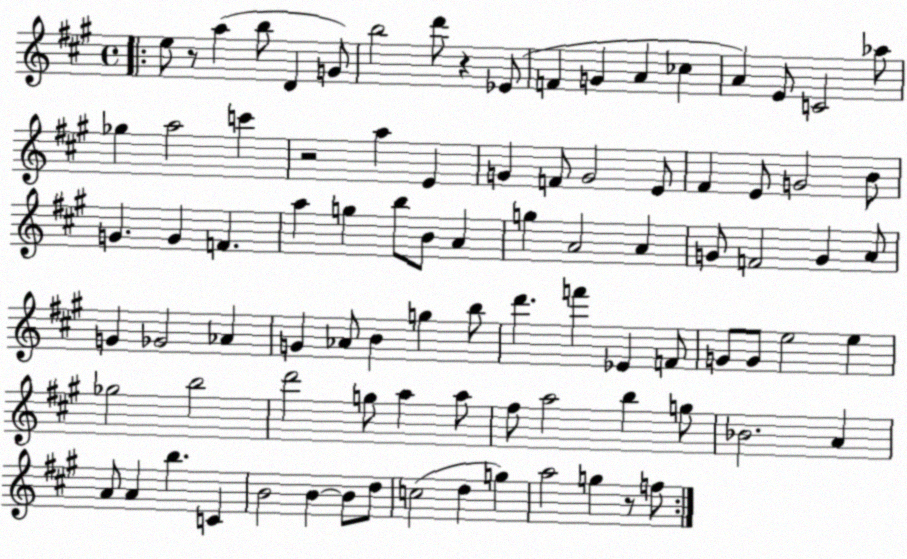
X:1
T:
M:C
L:1/8
K:A
|: e z (a2 b D2 =G) | b4 d' z2 (_E | =F2 =G2 A2 _c2 | A2) E =C4 _a |
_g2 a4 =c'2 | z4 a2 E2 | =G2 =F =G4 E | F2 E =G4 B |
=G3 =G2 =F3 | a2 =g2 b B A2 | =g2 A4 A2 | =G =F4 =G2 A |
=G2 _G4 _A2 | =G2 _A B2 =g2 b | d'3 =f'2 _E2 =F | =G =G e4 e2 |
_g4 b4 | d'4 =g a2 a | f a4 b2 =g | _B6 A2 |
A A2 b3 =C2 | B4 B2- B d | (=c4 d2 =g2) | a4 =g2 z =f :|